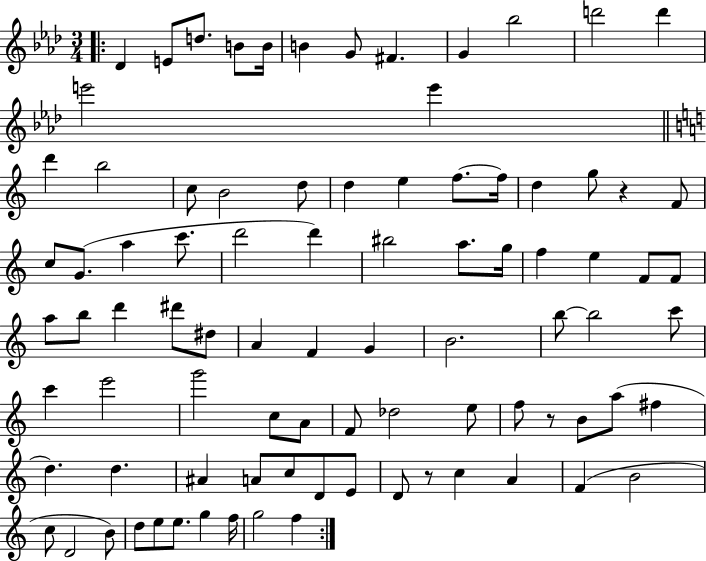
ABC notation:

X:1
T:
M:3/4
L:1/8
K:Ab
|: D2 =E =d3/2 =B =B/2 | =B2 G ^F3 | G2 b4 | =d'4 =d'2 |
=e'4 =e'2 ||
K:C
d'2 b4 | c B4 d | d2 e2 f3/2- f/2 | d2 g z2 F |
c (G3/2 a2 c'3/2 | d'4 d'2) | ^b4 a3/2 g/2 | f2 e2 F F |
a b d'2 ^d' ^d | A2 F2 G2 | B6 | b- b4 c' |
c'2 e'4 | g'4 c A | F _d4 e | f z B (a ^f2 |
d3) d3 | ^A2 =A c D E | D z c2 A2 | (F2 B4 |
c D4 B) | d e e3/2 g2 f/2 | g4 f2 :|